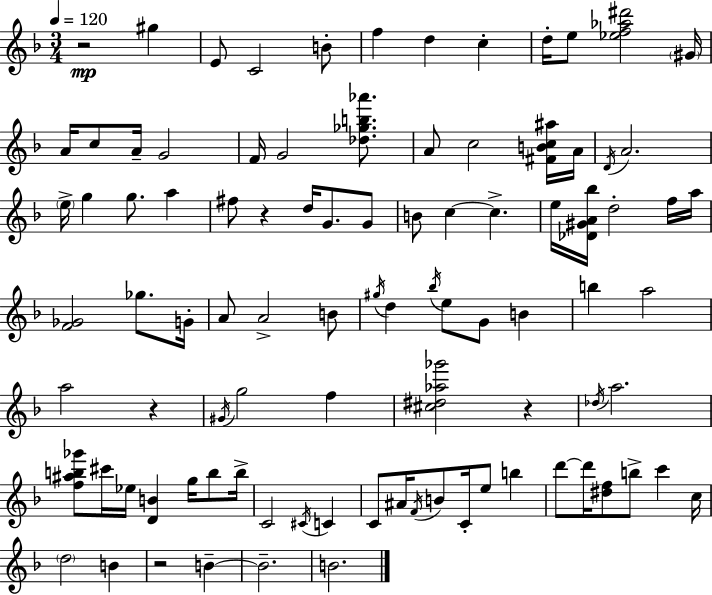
R/h G#5/q E4/e C4/h B4/e F5/q D5/q C5/q D5/s E5/e [Eb5,F5,Ab5,D#6]/h G#4/s A4/s C5/e A4/s G4/h F4/s G4/h [Db5,Gb5,B5,Ab6]/e. A4/e C5/h [F#4,B4,C5,A#5]/s A4/s {D4/s} A4/h. E5/s G5/q G5/e. A5/q F#5/e R/q D5/s G4/e. G4/e B4/e C5/q C5/q. E5/s [Db4,G#4,A4,Bb5]/s D5/h F5/s A5/s [F4,Gb4]/h Gb5/e. G4/s A4/e A4/h B4/e {G#5/s} D5/q {Bb5/s} E5/e G4/e B4/q B5/q A5/h A5/h R/q {G#4/s} G5/h F5/q [C#5,D#5,Ab5,Gb6]/h R/q {Db5/s} A5/h. [F5,A#5,B5,Gb6]/e C#6/s Eb5/s [D4,B4]/q G5/s B5/e B5/s C4/h {C#4/s} C4/q C4/e A#4/s {F4/s} B4/e C4/s E5/e B5/q D6/e D6/s [D#5,F5]/e B5/e C6/q C5/s D5/h B4/q R/h B4/q B4/h. B4/h.